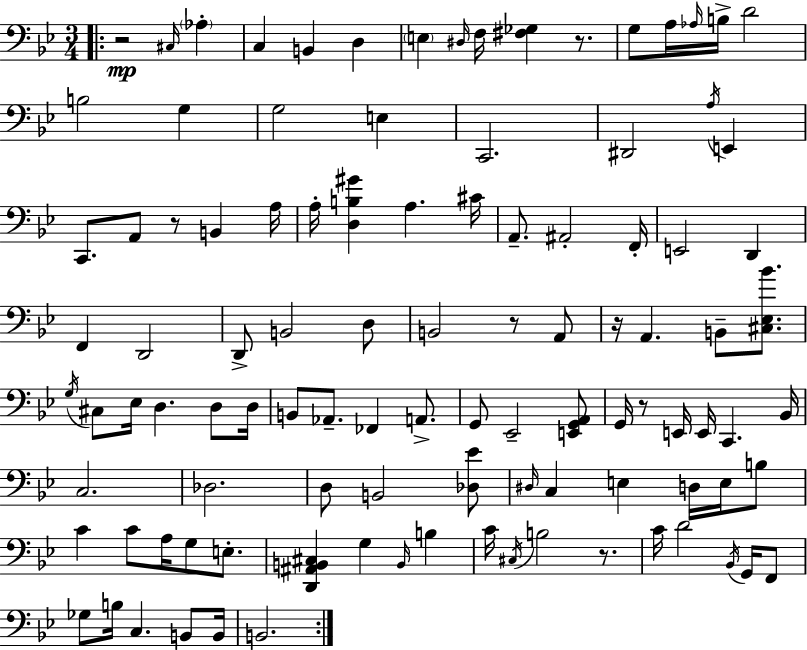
X:1
T:
M:3/4
L:1/8
K:Bb clef=bass
|: !mp!z4 {^C,/2} ._A,2 | C,2 =B,,2 D,2 | =E,2 {^D,/2} F,/2 [^F,_G,]2 z3/2 | G, A,/2 {_A,/2} !accent!=B,/2 D4 |
=B,4 G,2 | G,4 =E,2 | C,,6 | ^D,,4 {/A,/2} =E,,2 |
C,,3/2 A,, z =B,,2 A,/2 | .A,/2 [D,=B,^G]2 A,3 ^C/2 | !tenuto!A,,3/2 .^A,,4 .F,,/2 | =E,,4 D,,2 |
F,,2 D,,4 | !accent!D,, =B,,4 D, | =B,,4 z A,, | z/2 A,,3 !tenuto!=B,, [^C,E,_B]3/2 |
{/G,/2} ^C, E,/2 D,3 D, D,/2 | =B,, !tenuto!_A,,3/2 _F,,2 !accent!=A,,3/2 | G,, !tenuto!E,,4 [=E,,G,,A,,] | G,,/2 z =E,,/2 =E,,/2 C,,3 B,,/2 |
C,6 | _D,6 | D, =B,,4 [_D,E] | {^D,/2} C,2 =E,2 =D,/2 =E,/2 =B, |
C2 C A,/2 G, .=E,3/2 | [D,,^A,,=B,,^C,]2 G,2 {=B,,/2} =B,2 | C/2 {/^C,/2} =B,4 z3/2 | C/2 D4 {/B,,/2} G,,/2 F,, |
_G, =B,/2 C,3 =B,, =B,,/2 | =B,,6 :|